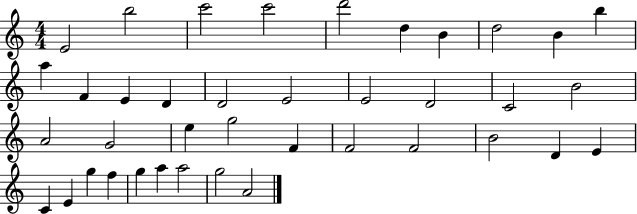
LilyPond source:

{
  \clef treble
  \numericTimeSignature
  \time 4/4
  \key c \major
  e'2 b''2 | c'''2 c'''2 | d'''2 d''4 b'4 | d''2 b'4 b''4 | \break a''4 f'4 e'4 d'4 | d'2 e'2 | e'2 d'2 | c'2 b'2 | \break a'2 g'2 | e''4 g''2 f'4 | f'2 f'2 | b'2 d'4 e'4 | \break c'4 e'4 g''4 f''4 | g''4 a''4 a''2 | g''2 a'2 | \bar "|."
}